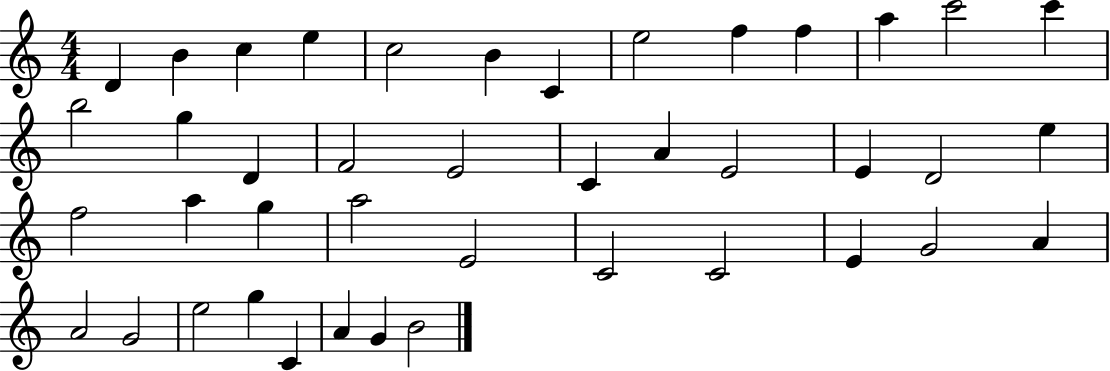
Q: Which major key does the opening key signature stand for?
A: C major